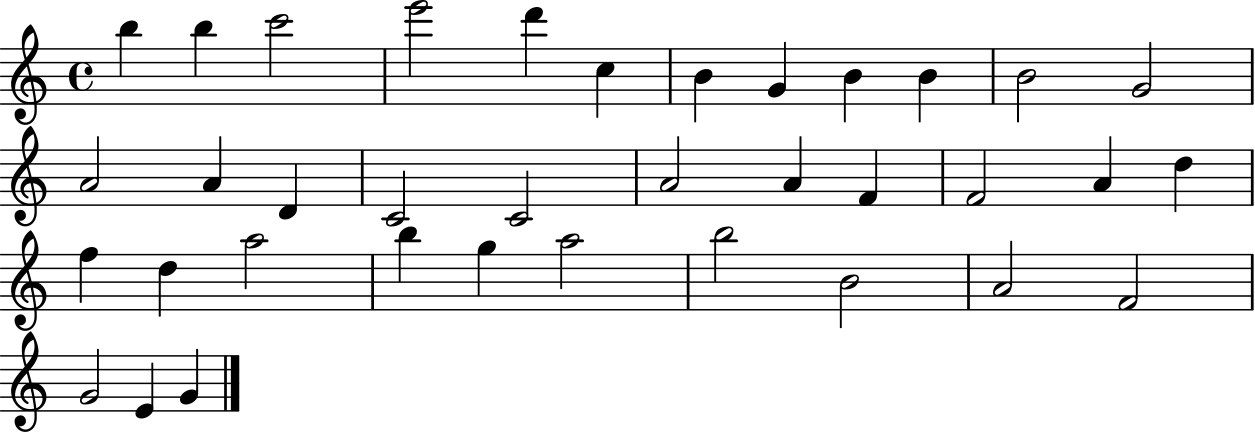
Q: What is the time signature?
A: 4/4